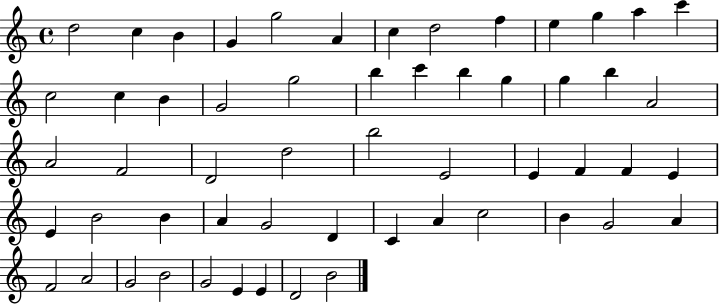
D5/h C5/q B4/q G4/q G5/h A4/q C5/q D5/h F5/q E5/q G5/q A5/q C6/q C5/h C5/q B4/q G4/h G5/h B5/q C6/q B5/q G5/q G5/q B5/q A4/h A4/h F4/h D4/h D5/h B5/h E4/h E4/q F4/q F4/q E4/q E4/q B4/h B4/q A4/q G4/h D4/q C4/q A4/q C5/h B4/q G4/h A4/q F4/h A4/h G4/h B4/h G4/h E4/q E4/q D4/h B4/h